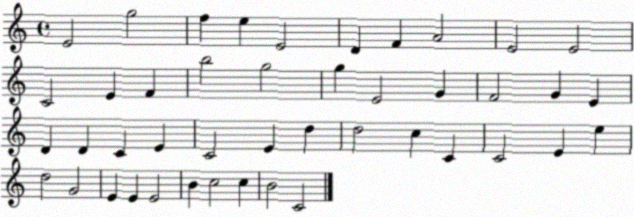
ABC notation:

X:1
T:
M:C
L:1/8
K:C
E4 g4 | f2 e2 E4 | D2 F2 A4 | E4 E4 |
C4 E2 F2 | b4 g4 | g2 E4 G2 | F4 G2 E2 |
D2 D2 C2 E2 | C4 E2 d2 | d4 c2 C2 | C4 E2 e2 |
d4 G4 | E2 E2 E4 | B2 c4 c2 | B4 C4 |]